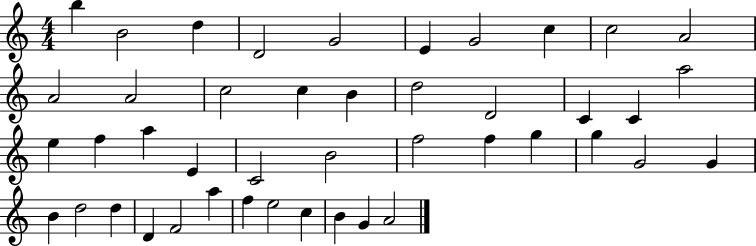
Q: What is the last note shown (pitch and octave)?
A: A4